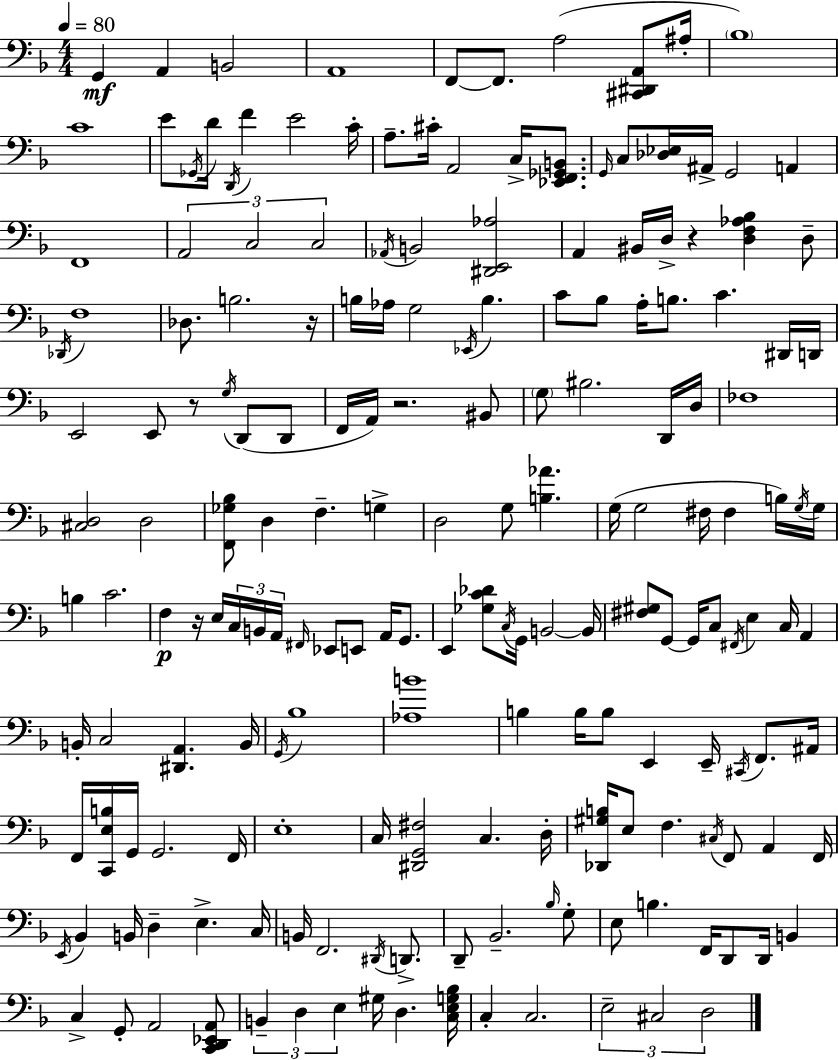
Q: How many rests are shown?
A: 5